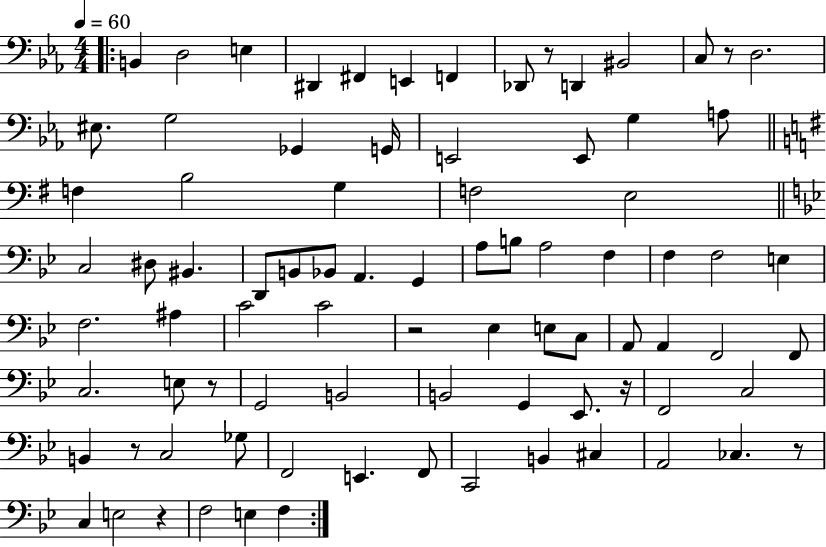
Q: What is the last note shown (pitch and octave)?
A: F3